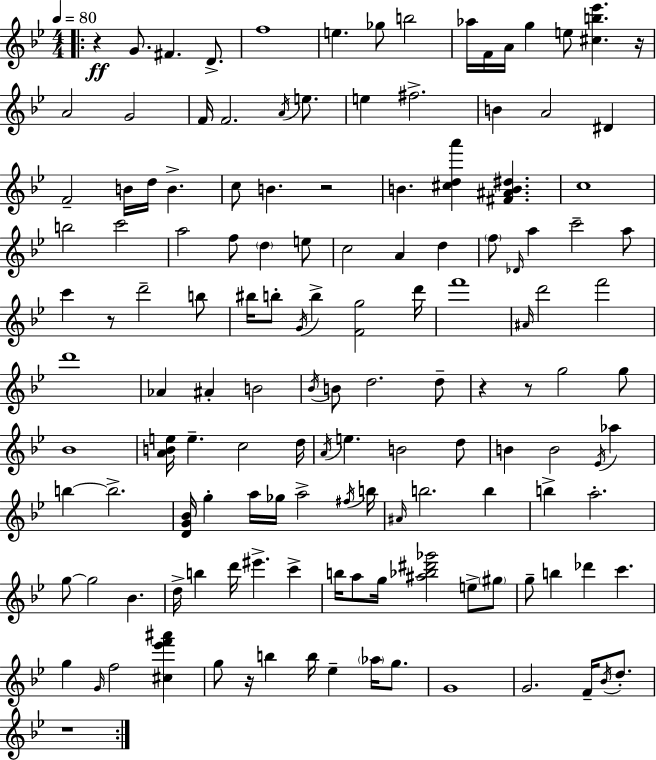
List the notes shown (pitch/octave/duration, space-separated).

R/q G4/e. F#4/q. D4/e. F5/w E5/q. Gb5/e B5/h Ab5/s F4/s A4/s G5/q E5/e [C#5,B5,Eb6]/q. R/s A4/h G4/h F4/s F4/h. {A4/s} E5/e. E5/q F#5/h. B4/q A4/h D#4/q F4/h B4/s D5/s B4/q. C5/e B4/q. R/h B4/q. [C#5,D5,A6]/q [F#4,A#4,B4,D#5]/q. C5/w B5/h C6/h A5/h F5/e D5/q E5/e C5/h A4/q D5/q F5/e {Db4/s} A5/q C6/h A5/e C6/q R/e D6/h B5/e B#5/s B5/e {G4/s} B5/q [F4,G5]/h D6/s F6/w {A#4/s} D6/h F6/h D6/w Ab4/q A#4/q B4/h {Bb4/s} B4/e D5/h. D5/e R/q R/e G5/h G5/e Bb4/w [A4,B4,E5]/s E5/q. C5/h D5/s {A4/s} E5/q. B4/h D5/e B4/q B4/h {Eb4/s} Ab5/q B5/q B5/h. [D4,G4,Bb4]/s G5/q A5/s Gb5/s A5/h {F#5/s} B5/s {A#4/s} B5/h. B5/q B5/q A5/h. G5/e G5/h Bb4/q. D5/s B5/q D6/s E#6/q. C6/q B5/s A5/e G5/s [A#5,Bb5,D#6,Gb6]/h E5/e G#5/e G5/e B5/q Db6/q C6/q. G5/q {G4/s} F5/h [C#5,Eb6,F6,A#6]/q G5/e R/s B5/q B5/s Eb5/q Ab5/s G5/e. G4/w G4/h. F4/s {Bb4/s} D5/e. R/w